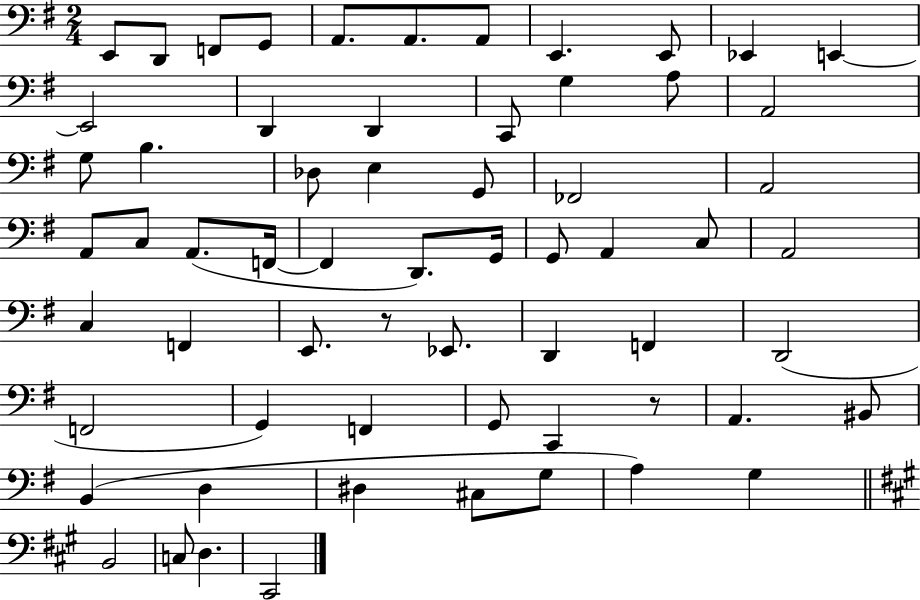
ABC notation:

X:1
T:
M:2/4
L:1/8
K:G clef=bass
E,, D,, =F,, G,, | A,,3/2 A,,3/2 A,, | E,,3 E,, | _E,,2 =E,,2- |
E,,4 | D,,2 D,,2 | C,, G,2 A, | A,,4 |
G, B,3 | _D, E,2 G,, | _F,,4 | A,,4 |
A,, C, (A,,3/2 =F,,/2- | =F,,2 D,,3/2) G,,/2 | G,, A,,2 C, | A,,4 |
C,2 =F,,2 | E,,3/2 z _E,,3/2 | D,,2 =F,,2 | (D,,4 |
=F,,4 | G,,2) =F,,2 | G,, C,,2 z | A,,3 ^B,, |
(B,,2 D,2 | ^D,2 ^C, G, | A,2) G,2 ||
K:A clef=bass
B,,4 | =C, D,3 | C,,4 |]